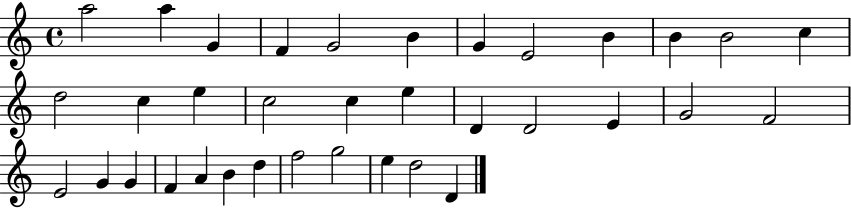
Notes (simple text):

A5/h A5/q G4/q F4/q G4/h B4/q G4/q E4/h B4/q B4/q B4/h C5/q D5/h C5/q E5/q C5/h C5/q E5/q D4/q D4/h E4/q G4/h F4/h E4/h G4/q G4/q F4/q A4/q B4/q D5/q F5/h G5/h E5/q D5/h D4/q